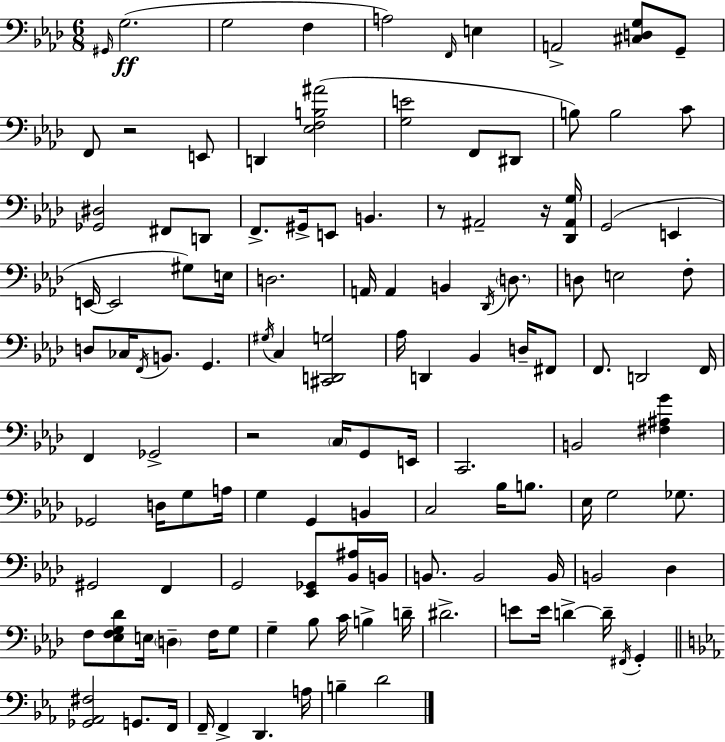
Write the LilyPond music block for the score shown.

{
  \clef bass
  \numericTimeSignature
  \time 6/8
  \key f \minor
  \grace { gis,16 }\ff g2.( | g2 f4 | a2) \grace { f,16 } e4 | a,2-> <cis d g>8 g,8-- | \break f,8 r2 e,8 | d,4 <ees f b ais'>2( | <g e'>2 f,8 dis,8 | b8) b2 c'8 | \break <ges, dis>2 fis,8 d,8 | f,8.-> gis,16-> e,8 b,4. | r8 ais,2-- r16 <des, ais, g>16 | g,2( e,4 | \break e,16~ e,2 gis8) e16 | d2. | a,16 a,4 b,4 \acciaccatura { des,16 } \parenthesize d8. | d8 e2 f8-. | \break d8 ces16 \acciaccatura { f,16 } b,8. g,4. | \acciaccatura { gis16 } c4 <cis, d, g>2 | aes16 d,4 bes,4 d16-- fis,8 | f,8. d,2 f,16 | \break f,4 ges,2-> | r2 \parenthesize c16 g,8 e,16 | c,2. | b,2 <fis ais g'>4 | \break ges,2 d16 g8 a16 | g4 g,4 b,4 | c2 bes16 b8. | ees16 g2 ges8. | \break gis,2 f,4 | g,2 <ees, ges,>8 <bes, ais>16 b,16 | b,8. b,2 b,16 | b,2 des4 | \break f8 <ees f g des'>8 e16 \parenthesize d4-- f16 g8 | g4-- bes8 c'16 b4-> d'16-- | dis'2.-> | e'8 e'16 d'4->~ d'16-- \acciaccatura { fis,16 } g,4-. | \break \bar "||" \break \key c \minor <ges, aes, fis>2 g,8. f,16 | f,16-- f,4-> d,4. a16 | b4-- d'2 | \bar "|."
}